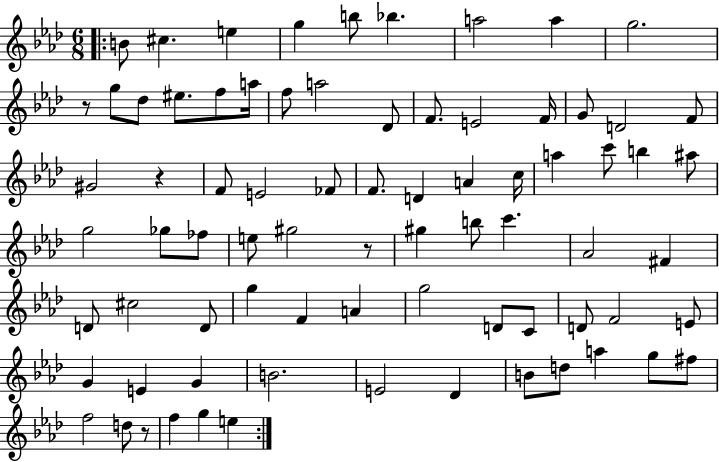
B4/e C#5/q. E5/q G5/q B5/e Bb5/q. A5/h A5/q G5/h. R/e G5/e Db5/e E#5/e. F5/e A5/s F5/e A5/h Db4/e F4/e. E4/h F4/s G4/e D4/h F4/e G#4/h R/q F4/e E4/h Fb4/e F4/e. D4/q A4/q C5/s A5/q C6/e B5/q A#5/e G5/h Gb5/e Fb5/e E5/e G#5/h R/e G#5/q B5/e C6/q. Ab4/h F#4/q D4/e C#5/h D4/e G5/q F4/q A4/q G5/h D4/e C4/e D4/e F4/h E4/e G4/q E4/q G4/q B4/h. E4/h Db4/q B4/e D5/e A5/q G5/e F#5/e F5/h D5/e R/e F5/q G5/q E5/q